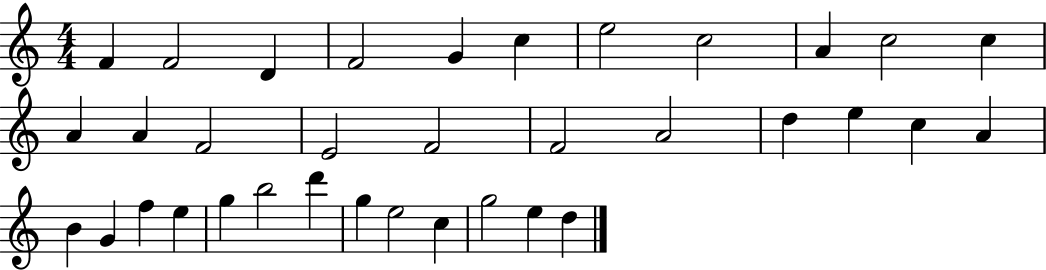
{
  \clef treble
  \numericTimeSignature
  \time 4/4
  \key c \major
  f'4 f'2 d'4 | f'2 g'4 c''4 | e''2 c''2 | a'4 c''2 c''4 | \break a'4 a'4 f'2 | e'2 f'2 | f'2 a'2 | d''4 e''4 c''4 a'4 | \break b'4 g'4 f''4 e''4 | g''4 b''2 d'''4 | g''4 e''2 c''4 | g''2 e''4 d''4 | \break \bar "|."
}